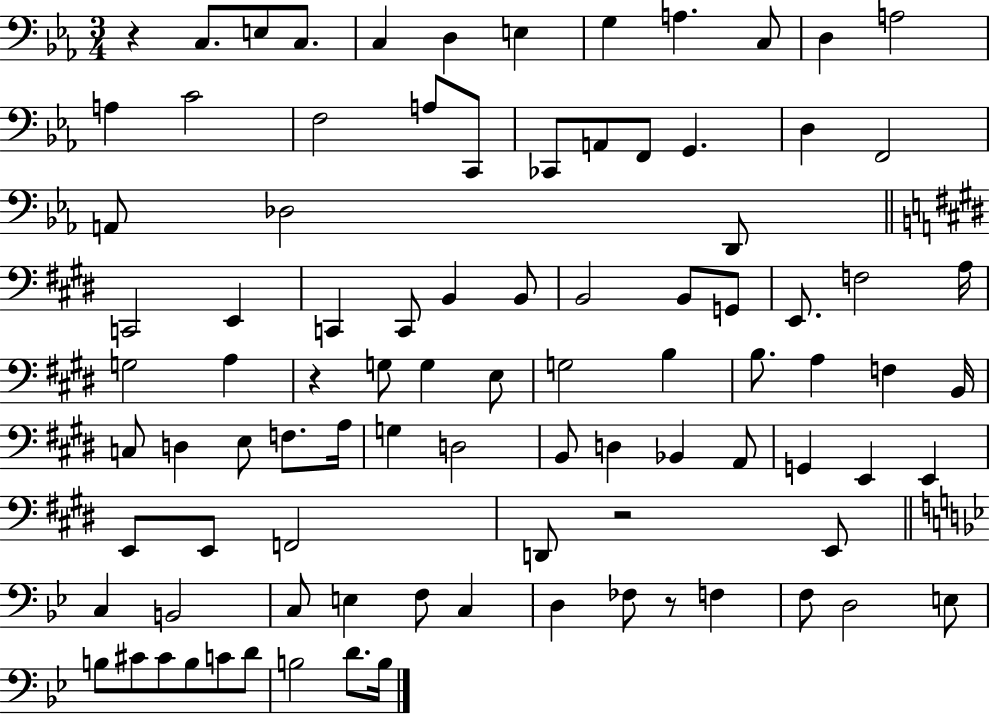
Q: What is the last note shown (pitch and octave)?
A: B3